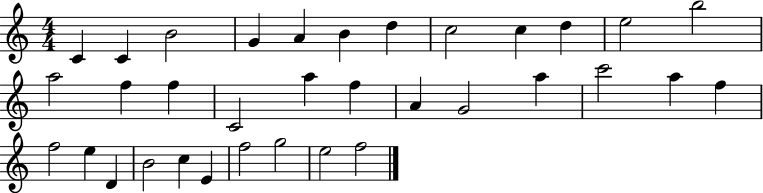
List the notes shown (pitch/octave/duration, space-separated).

C4/q C4/q B4/h G4/q A4/q B4/q D5/q C5/h C5/q D5/q E5/h B5/h A5/h F5/q F5/q C4/h A5/q F5/q A4/q G4/h A5/q C6/h A5/q F5/q F5/h E5/q D4/q B4/h C5/q E4/q F5/h G5/h E5/h F5/h